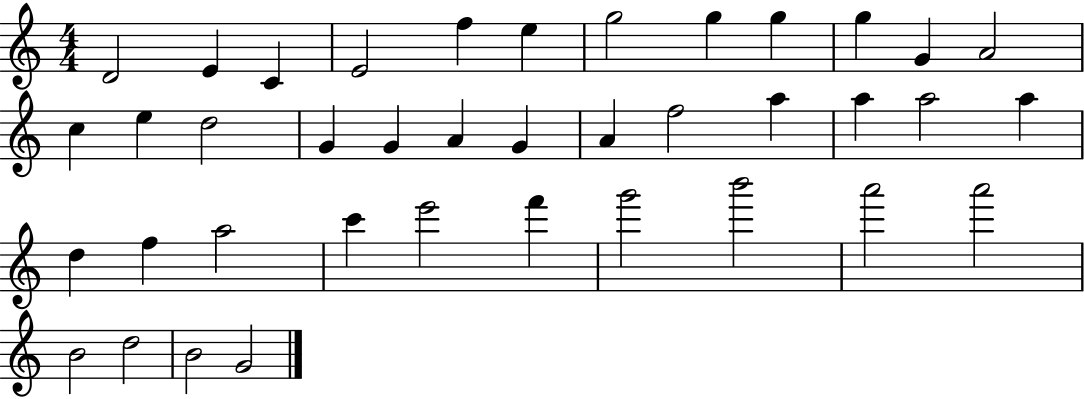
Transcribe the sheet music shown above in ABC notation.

X:1
T:
M:4/4
L:1/8
K:C
D4 E2 C2 | E4 f2 e2 | g4 g2 g2 | g2 G2 A4 |
c2 e2 d4 | G2 G2 A2 G2 | A2 f4 a2 | a2 a4 a2 |
d2 f2 a4 | c'2 e'4 f'2 | g'4 b'4 | a'4 a'4 |
B4 d4 | B4 G4 |]